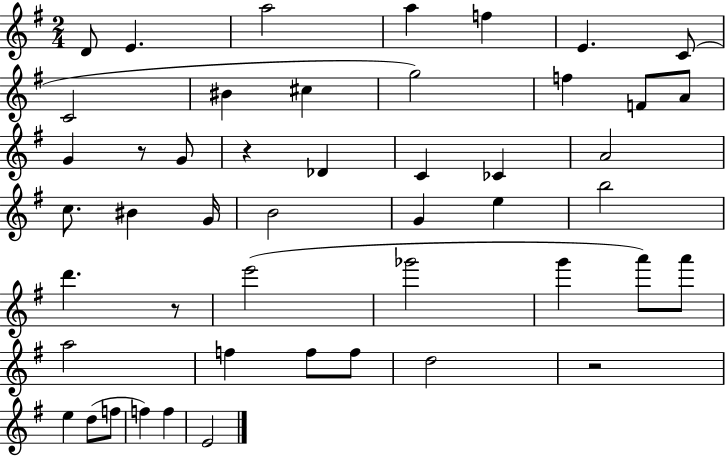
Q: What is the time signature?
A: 2/4